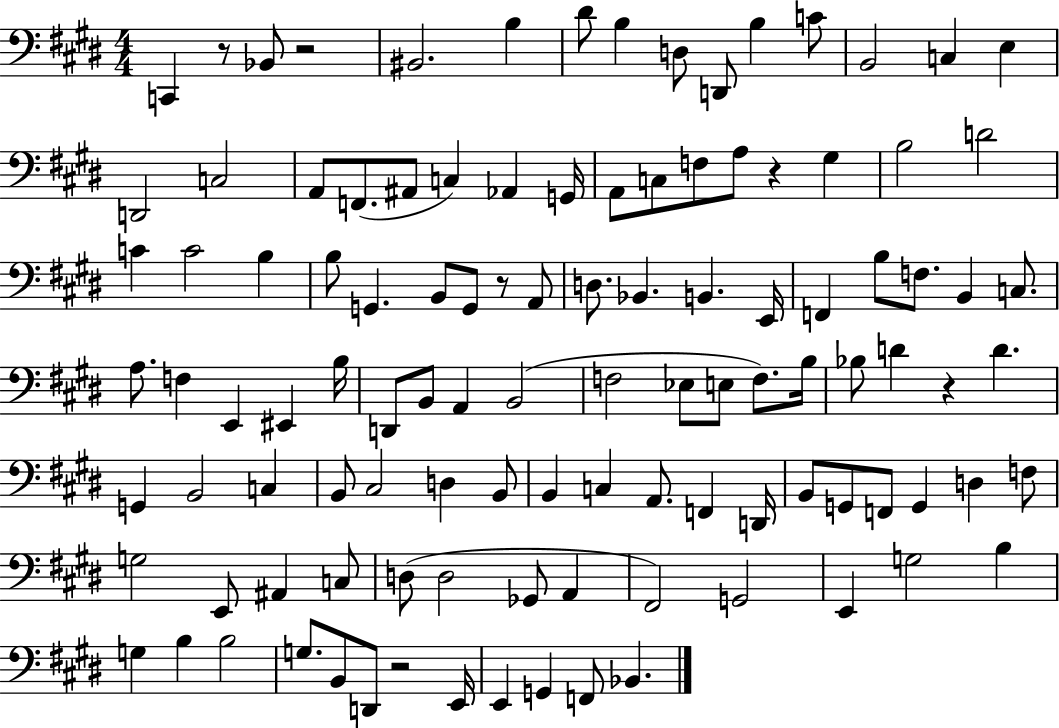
{
  \clef bass
  \numericTimeSignature
  \time 4/4
  \key e \major
  c,4 r8 bes,8 r2 | bis,2. b4 | dis'8 b4 d8 d,8 b4 c'8 | b,2 c4 e4 | \break d,2 c2 | a,8 f,8.( ais,8 c4) aes,4 g,16 | a,8 c8 f8 a8 r4 gis4 | b2 d'2 | \break c'4 c'2 b4 | b8 g,4. b,8 g,8 r8 a,8 | d8. bes,4. b,4. e,16 | f,4 b8 f8. b,4 c8. | \break a8. f4 e,4 eis,4 b16 | d,8 b,8 a,4 b,2( | f2 ees8 e8 f8.) b16 | bes8 d'4 r4 d'4. | \break g,4 b,2 c4 | b,8 cis2 d4 b,8 | b,4 c4 a,8. f,4 d,16 | b,8 g,8 f,8 g,4 d4 f8 | \break g2 e,8 ais,4 c8 | d8( d2 ges,8 a,4 | fis,2) g,2 | e,4 g2 b4 | \break g4 b4 b2 | g8. b,8 d,8 r2 e,16 | e,4 g,4 f,8 bes,4. | \bar "|."
}